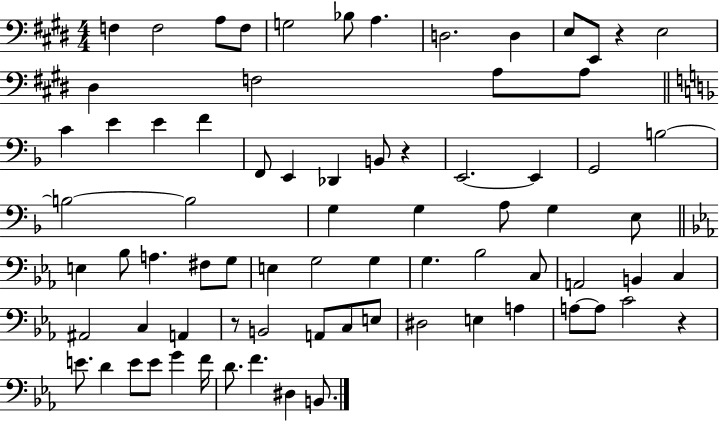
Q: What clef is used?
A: bass